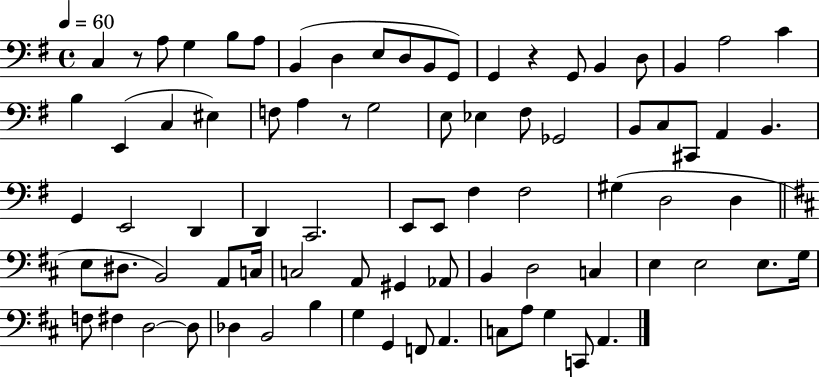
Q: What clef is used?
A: bass